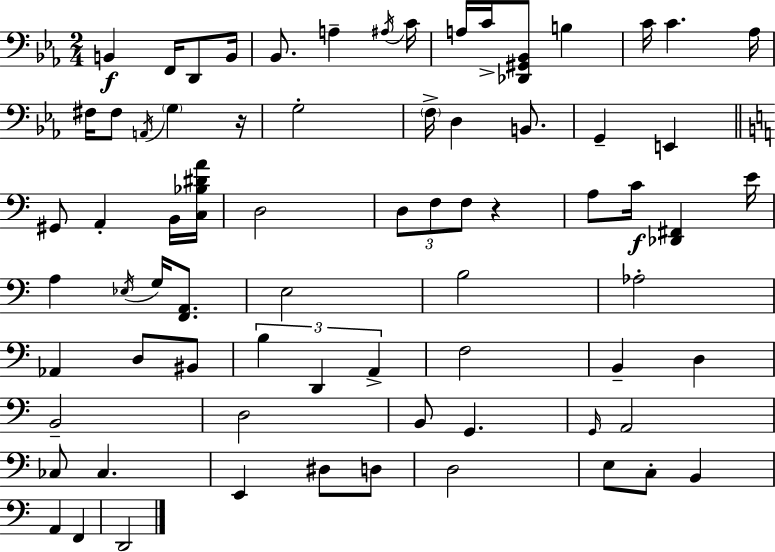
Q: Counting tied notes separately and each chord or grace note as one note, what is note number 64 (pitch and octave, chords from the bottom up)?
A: D3